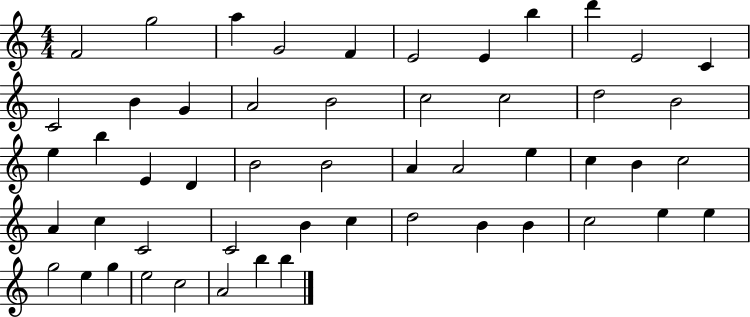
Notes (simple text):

F4/h G5/h A5/q G4/h F4/q E4/h E4/q B5/q D6/q E4/h C4/q C4/h B4/q G4/q A4/h B4/h C5/h C5/h D5/h B4/h E5/q B5/q E4/q D4/q B4/h B4/h A4/q A4/h E5/q C5/q B4/q C5/h A4/q C5/q C4/h C4/h B4/q C5/q D5/h B4/q B4/q C5/h E5/q E5/q G5/h E5/q G5/q E5/h C5/h A4/h B5/q B5/q